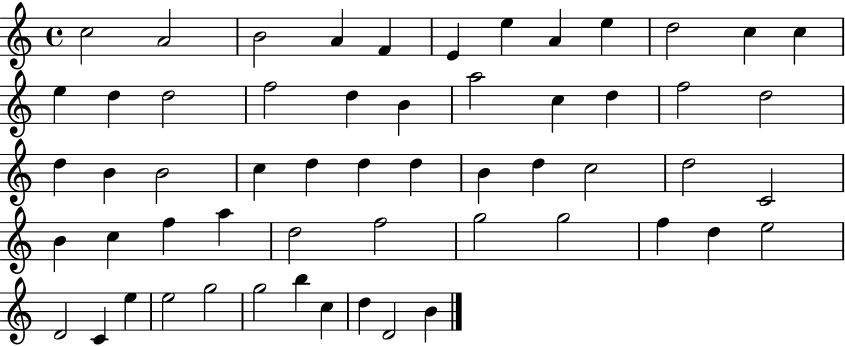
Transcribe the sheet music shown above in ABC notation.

X:1
T:
M:C
L:1/8
K:C
c4 A4 | B4 A2 F2 | E2 e2 A2 e2 | d4 c2 c2 |
e2 d2 d4 | f4 d2 B2 | a4 c2 d2 | f4 d4 |
d2 B2 B4 | c2 d2 d2 d2 | B2 d2 c4 | d4 C4 |
B2 c2 f2 a2 | d4 f4 | g4 g4 | f2 d2 e4 |
D4 C2 e2 | e4 g4 | g4 b2 c2 | d2 D4 B2 |]